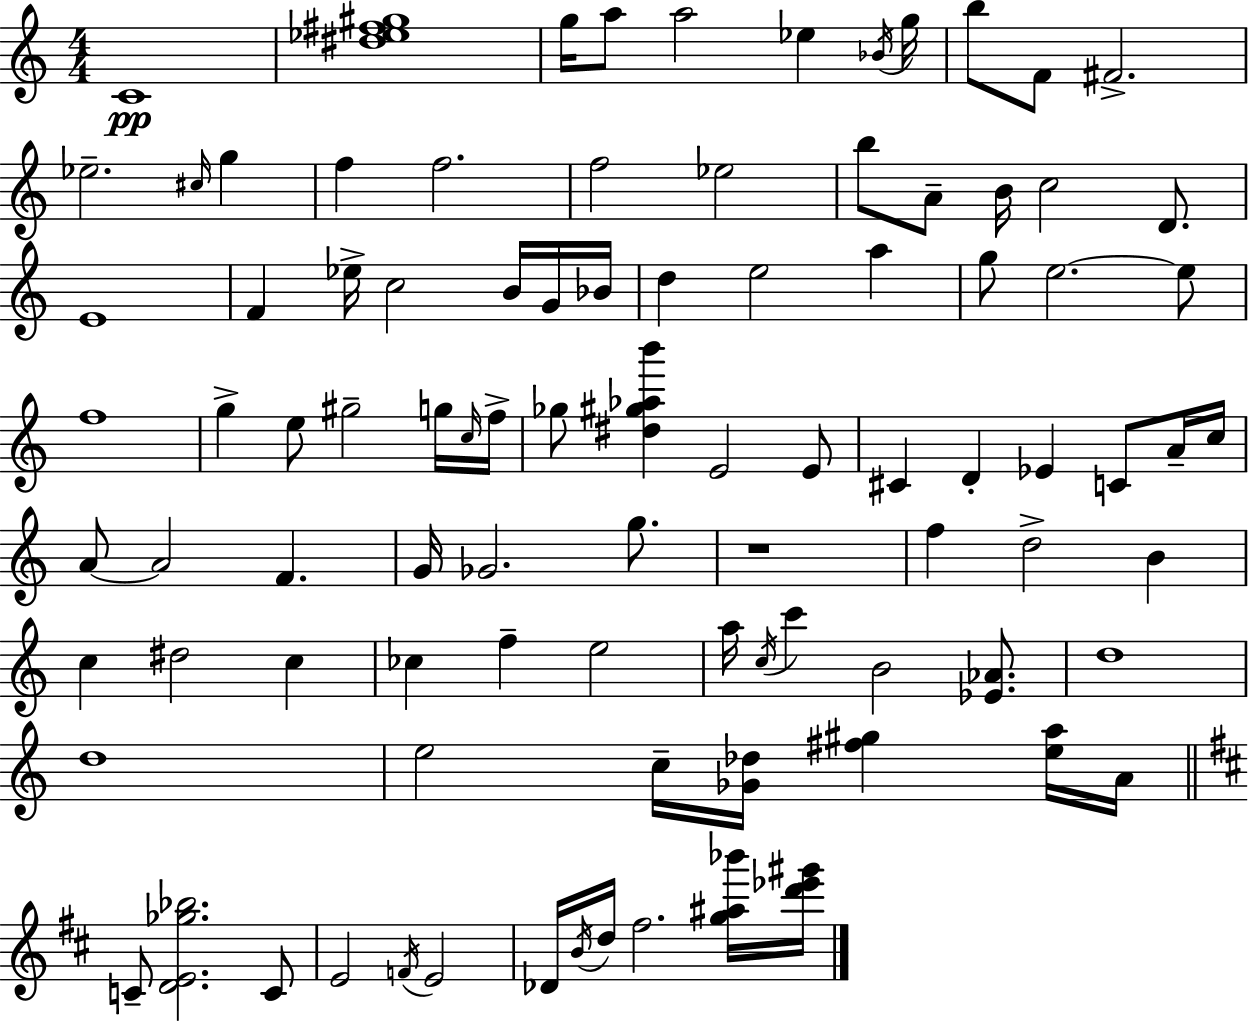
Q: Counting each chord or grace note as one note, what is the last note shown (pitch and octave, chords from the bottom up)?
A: [D6,Eb6,G#6]